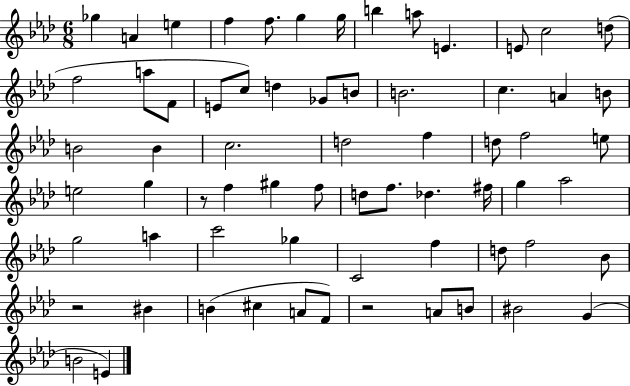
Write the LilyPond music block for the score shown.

{
  \clef treble
  \numericTimeSignature
  \time 6/8
  \key aes \major
  ges''4 a'4 e''4 | f''4 f''8. g''4 g''16 | b''4 a''8 e'4. | e'8 c''2 d''8( | \break f''2 a''8 f'8 | e'8 c''8) d''4 ges'8 b'8 | b'2. | c''4. a'4 b'8 | \break b'2 b'4 | c''2. | d''2 f''4 | d''8 f''2 e''8 | \break e''2 g''4 | r8 f''4 gis''4 f''8 | d''8 f''8. des''4. fis''16 | g''4 aes''2 | \break g''2 a''4 | c'''2 ges''4 | c'2 f''4 | d''8 f''2 bes'8 | \break r2 bis'4 | b'4( cis''4 a'8 f'8) | r2 a'8 b'8 | bis'2 g'4( | \break b'2 e'4) | \bar "|."
}